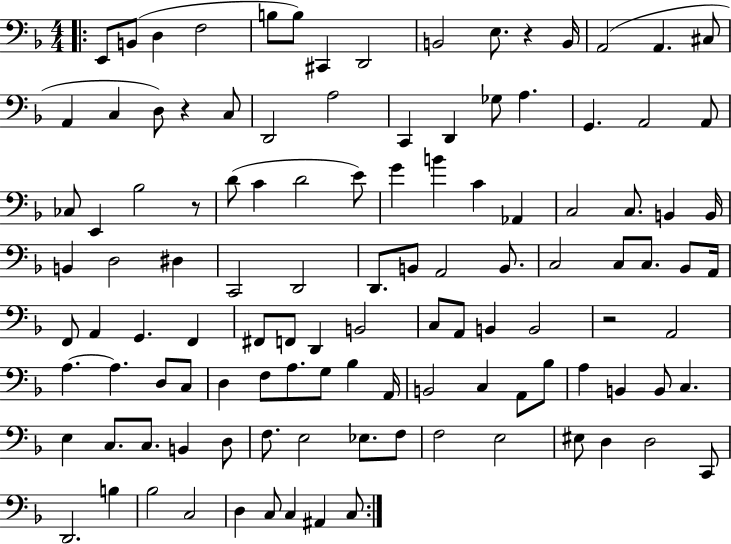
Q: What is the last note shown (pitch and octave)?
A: C3